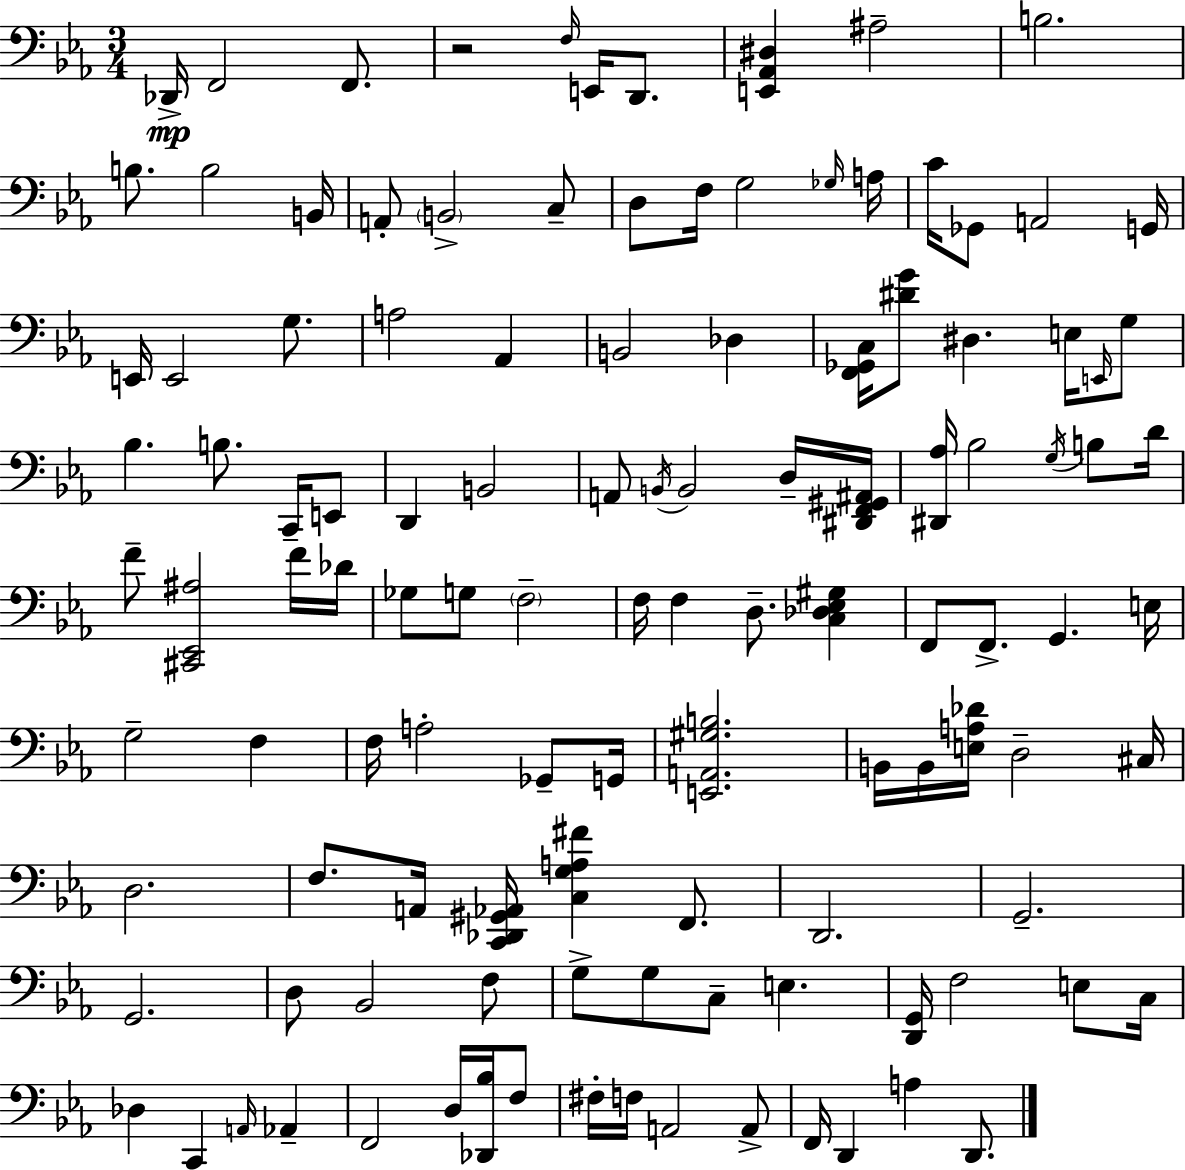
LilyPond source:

{
  \clef bass
  \numericTimeSignature
  \time 3/4
  \key ees \major
  des,16->\mp f,2 f,8. | r2 \grace { f16 } e,16 d,8. | <e, aes, dis>4 ais2-- | b2. | \break b8. b2 b,16 | a,8-. \parenthesize b,2-> c8-- | d8 f16 g2 \grace { ges16 } a16 | c'16 ges,8 a,2 g,16 | \break e,16 e,2 g8. | a2 aes,4 | b,2 des4 | <f, ges, c>16 <dis' g'>8 dis4. e16 \grace { e,16 } g8 | \break bes4. b8. c,16-- e,8 | d,4 b,2 | a,8 \acciaccatura { b,16 } b,2 d16-- <dis, f, gis, ais,>16 | <dis, aes>16 bes2 \acciaccatura { g16 } b8 d'16 | \break f'8-- <cis, ees, ais>2 f'16 des'16 | ges8 g8 \parenthesize f2-- | f16 f4 d8.-- <c des ees gis>4 | f,8 f,8.-> g,4. e16 | \break g2-- f4 | f16 a2-. ges,8-- g,16 | <e, a, gis b>2. | b,16 b,16 <e a des'>16 d2-- cis16 | \break d2. | f8. a,16 <c, des, gis, aes,>16 <c g a fis'>4 f,8. | d,2. | g,2.-- | \break g,2. | d8 bes,2 f8 | g8-> g8 c8-- e4. | <d, g,>16 f2 e8 c16 | \break des4 c,4 \grace { a,16 } aes,4-- | f,2 d16 <des, bes>16 f8 | fis16-. f16 a,2 a,8-> | f,16 d,4 a4 d,8. | \break \bar "|."
}